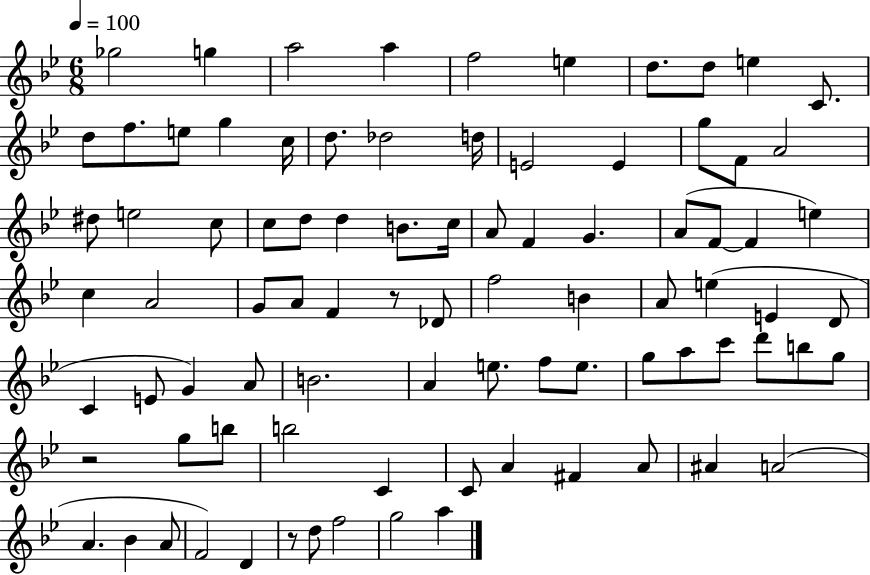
{
  \clef treble
  \numericTimeSignature
  \time 6/8
  \key bes \major
  \tempo 4 = 100
  ges''2 g''4 | a''2 a''4 | f''2 e''4 | d''8. d''8 e''4 c'8. | \break d''8 f''8. e''8 g''4 c''16 | d''8. des''2 d''16 | e'2 e'4 | g''8 f'8 a'2 | \break dis''8 e''2 c''8 | c''8 d''8 d''4 b'8. c''16 | a'8 f'4 g'4. | a'8( f'8~ f'4 e''4) | \break c''4 a'2 | g'8 a'8 f'4 r8 des'8 | f''2 b'4 | a'8 e''4( e'4 d'8 | \break c'4 e'8 g'4) a'8 | b'2. | a'4 e''8. f''8 e''8. | g''8 a''8 c'''8 d'''8 b''8 g''8 | \break r2 g''8 b''8 | b''2 c'4 | c'8 a'4 fis'4 a'8 | ais'4 a'2( | \break a'4. bes'4 a'8 | f'2) d'4 | r8 d''8 f''2 | g''2 a''4 | \break \bar "|."
}